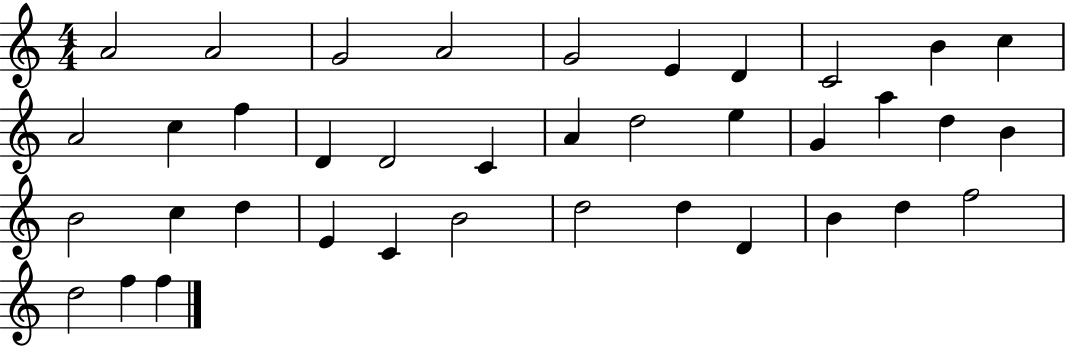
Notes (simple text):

A4/h A4/h G4/h A4/h G4/h E4/q D4/q C4/h B4/q C5/q A4/h C5/q F5/q D4/q D4/h C4/q A4/q D5/h E5/q G4/q A5/q D5/q B4/q B4/h C5/q D5/q E4/q C4/q B4/h D5/h D5/q D4/q B4/q D5/q F5/h D5/h F5/q F5/q